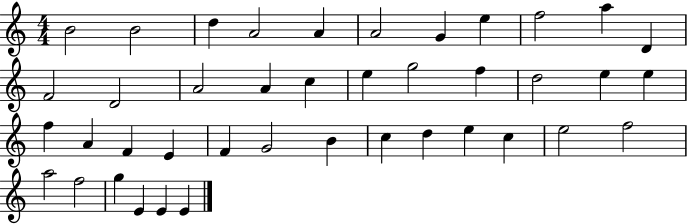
{
  \clef treble
  \numericTimeSignature
  \time 4/4
  \key c \major
  b'2 b'2 | d''4 a'2 a'4 | a'2 g'4 e''4 | f''2 a''4 d'4 | \break f'2 d'2 | a'2 a'4 c''4 | e''4 g''2 f''4 | d''2 e''4 e''4 | \break f''4 a'4 f'4 e'4 | f'4 g'2 b'4 | c''4 d''4 e''4 c''4 | e''2 f''2 | \break a''2 f''2 | g''4 e'4 e'4 e'4 | \bar "|."
}